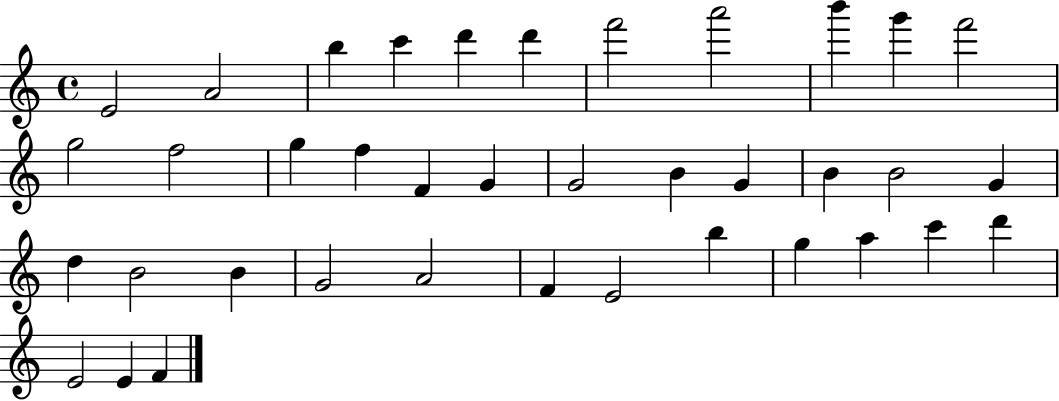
X:1
T:
M:C
L:1/8
K:C
E4 A4 | b2 c'2 d'2 d'2 | f'4 a'4 | b'2 g'2 f'4 |
g4 f4 | g2 f2 F2 G2 | G4 B2 G2 | B2 B4 G2 |
d2 B4 B2 | G4 A4 | F2 E4 b2 | g2 a2 c'2 d'2 |
E4 E2 F2 |]